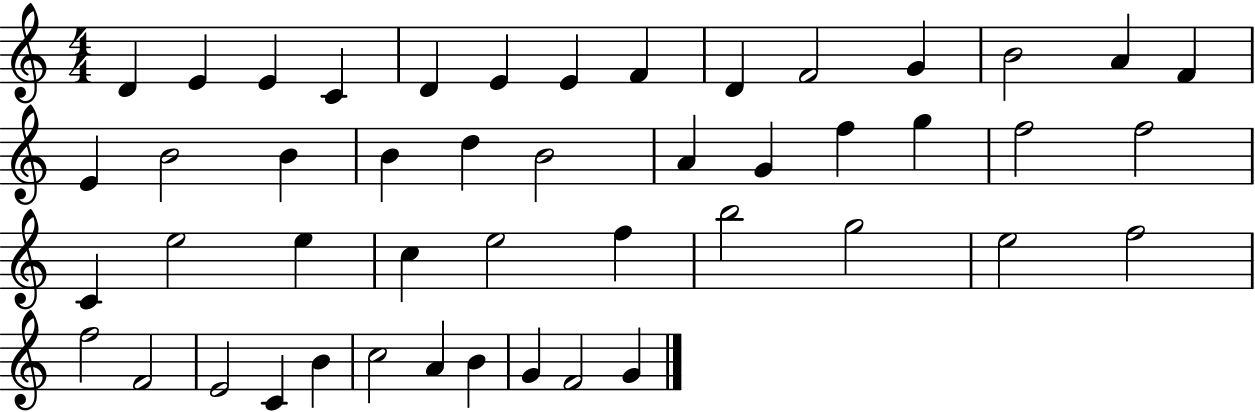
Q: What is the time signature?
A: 4/4